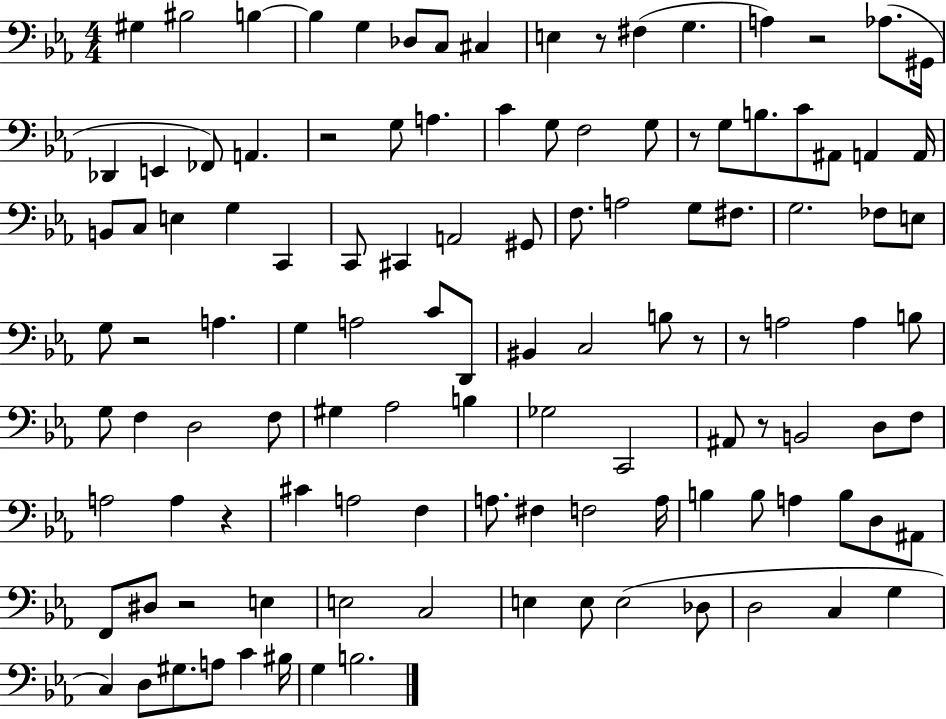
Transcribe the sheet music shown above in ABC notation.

X:1
T:
M:4/4
L:1/8
K:Eb clef=bass
^G,2 ^B,4 =B,2- | =B,2 G,2 _D, C, ^C,2 | =E,2 z (^F,2 G,3 | =A,2) z4 (_A,3/2 ^G,,/2 |
_D,,2 =E,,2 _F,,) =A,,3 | z4 G, =A,3 | C2 G, F,4 G, | z G, =B,3/2 C ^A,, =A,,2 =A,,/2 |
=B,, C, =E,2 G,2 C,,2 | C,, ^C,,2 =A,,4 ^G,, | F,3/2 =A,4 G, ^F,3/2 | G,6 _F, =E, |
G, z4 =A,3 | G,2 =A,4 C D,, | ^B,,2 C,4 =B, z | z =A,4 =A,2 =B, |
G, F,2 D,4 F, | ^G,2 A,4 =B,2 | _G,4 C,,4 | ^A,, z =B,,4 D, F, |
=A,4 =A,2 z2 | ^C2 =A,4 F,2 | =A,3/2 ^F,2 =F,4 =A,/2 | =B,2 =B, =A,2 =B, D, ^A,, |
F,, ^D, z4 =E,2 | =E,4 C,4 | =E,2 =E, (=E,4 _D, | D,4 C,2 G,2 |
C,2) D, ^G,3/2 =A, C2 ^B,/2 | G,2 =B,6 |]